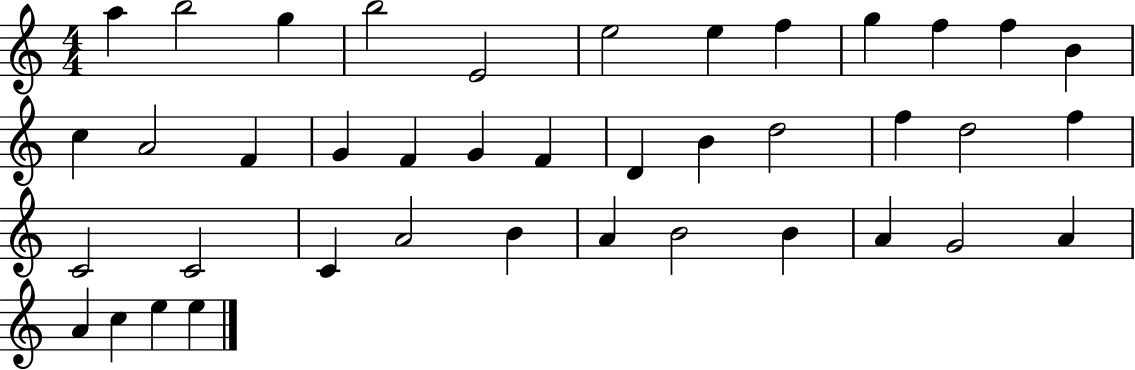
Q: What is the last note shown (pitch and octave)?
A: E5